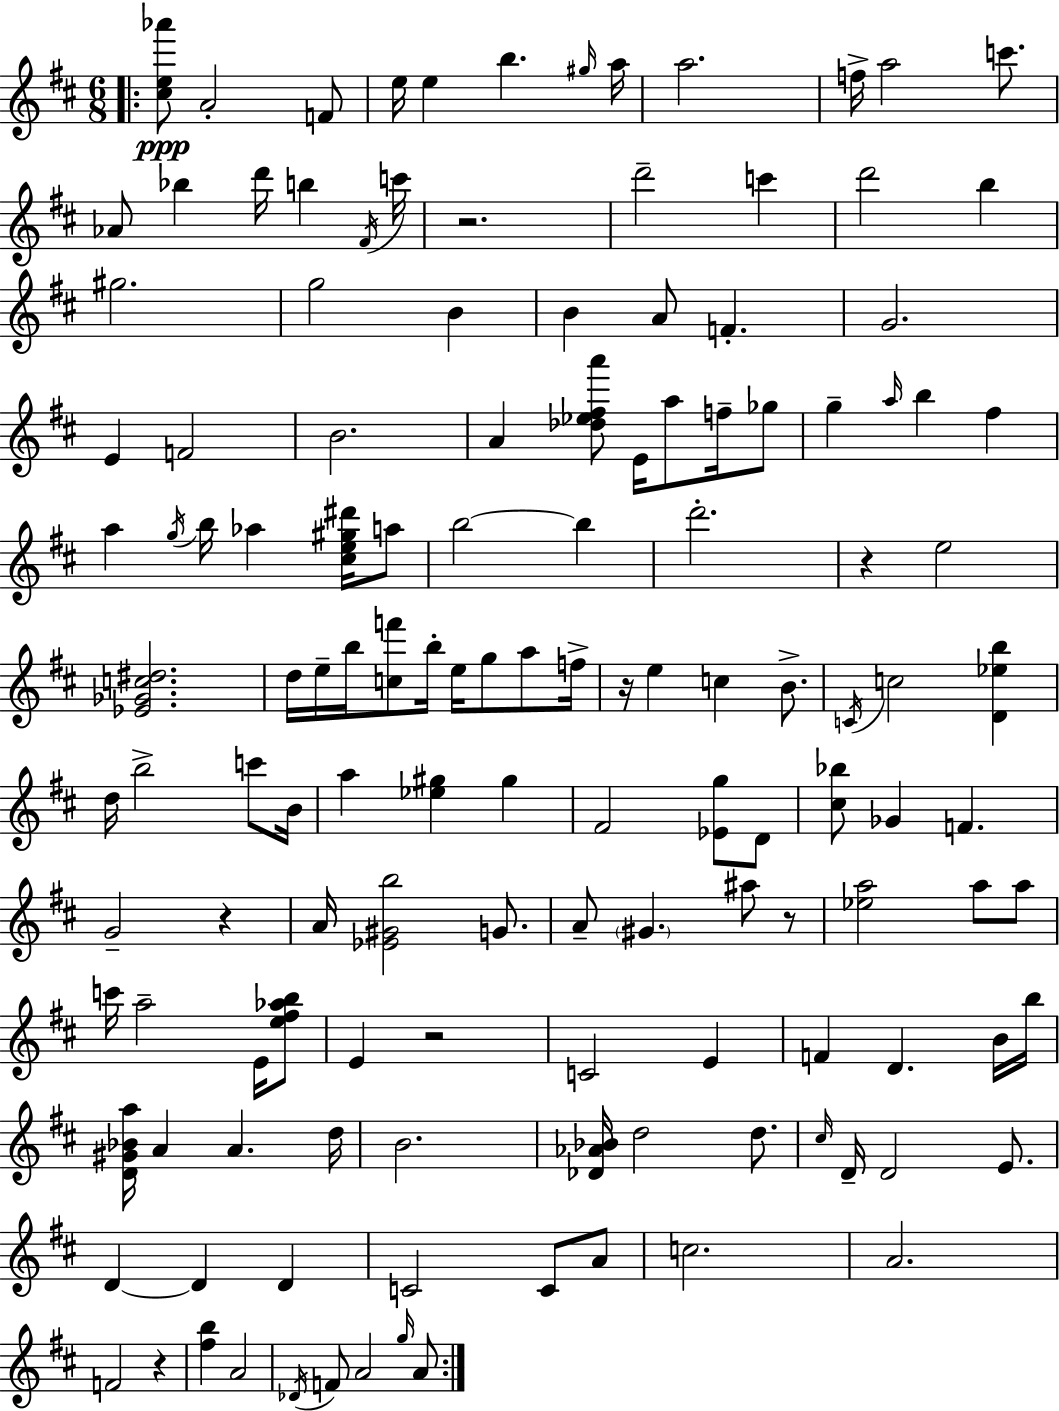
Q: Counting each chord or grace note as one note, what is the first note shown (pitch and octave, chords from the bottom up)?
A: [C#5,E5,Ab6]